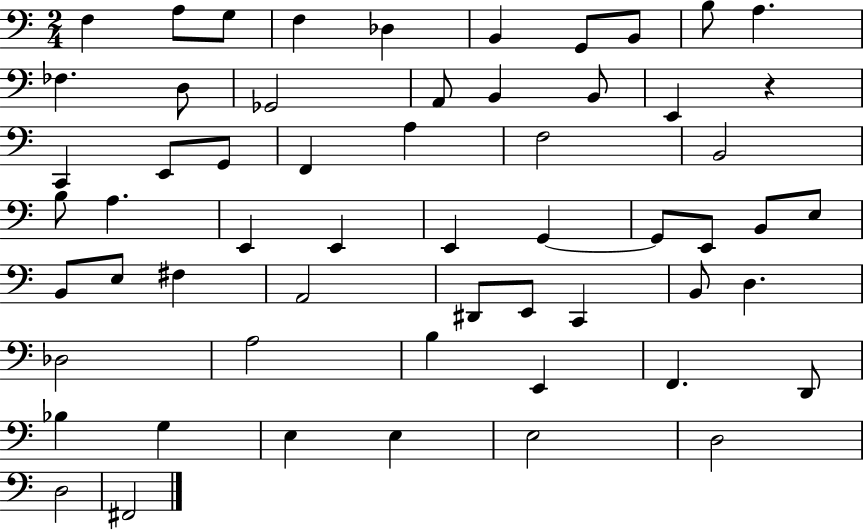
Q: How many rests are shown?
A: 1